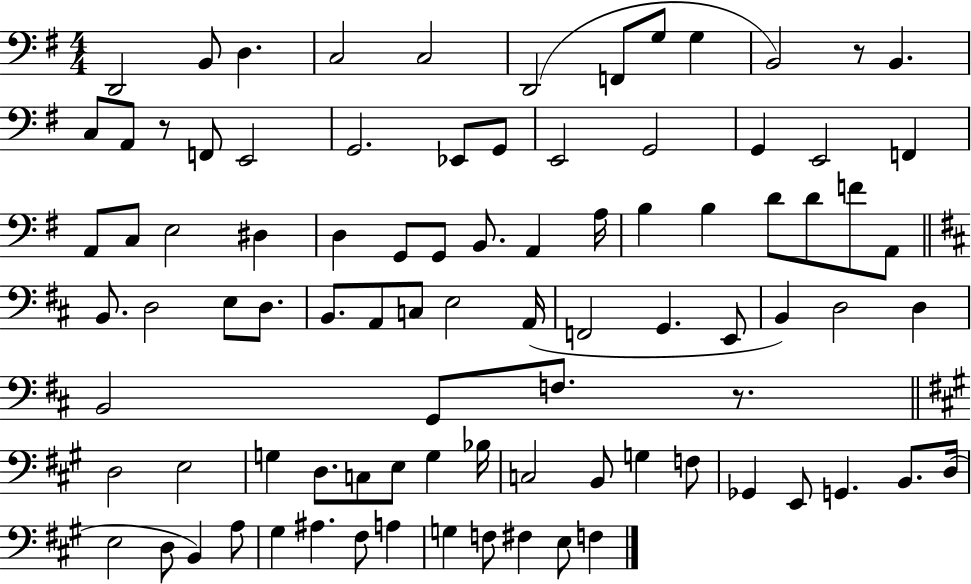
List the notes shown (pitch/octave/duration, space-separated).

D2/h B2/e D3/q. C3/h C3/h D2/h F2/e G3/e G3/q B2/h R/e B2/q. C3/e A2/e R/e F2/e E2/h G2/h. Eb2/e G2/e E2/h G2/h G2/q E2/h F2/q A2/e C3/e E3/h D#3/q D3/q G2/e G2/e B2/e. A2/q A3/s B3/q B3/q D4/e D4/e F4/e A2/e B2/e. D3/h E3/e D3/e. B2/e. A2/e C3/e E3/h A2/s F2/h G2/q. E2/e B2/q D3/h D3/q B2/h G2/e F3/e. R/e. D3/h E3/h G3/q D3/e. C3/e E3/e G3/q Bb3/s C3/h B2/e G3/q F3/e Gb2/q E2/e G2/q. B2/e. D3/s E3/h D3/e B2/q A3/e G#3/q A#3/q. F#3/e A3/q G3/q F3/e F#3/q E3/e F3/q